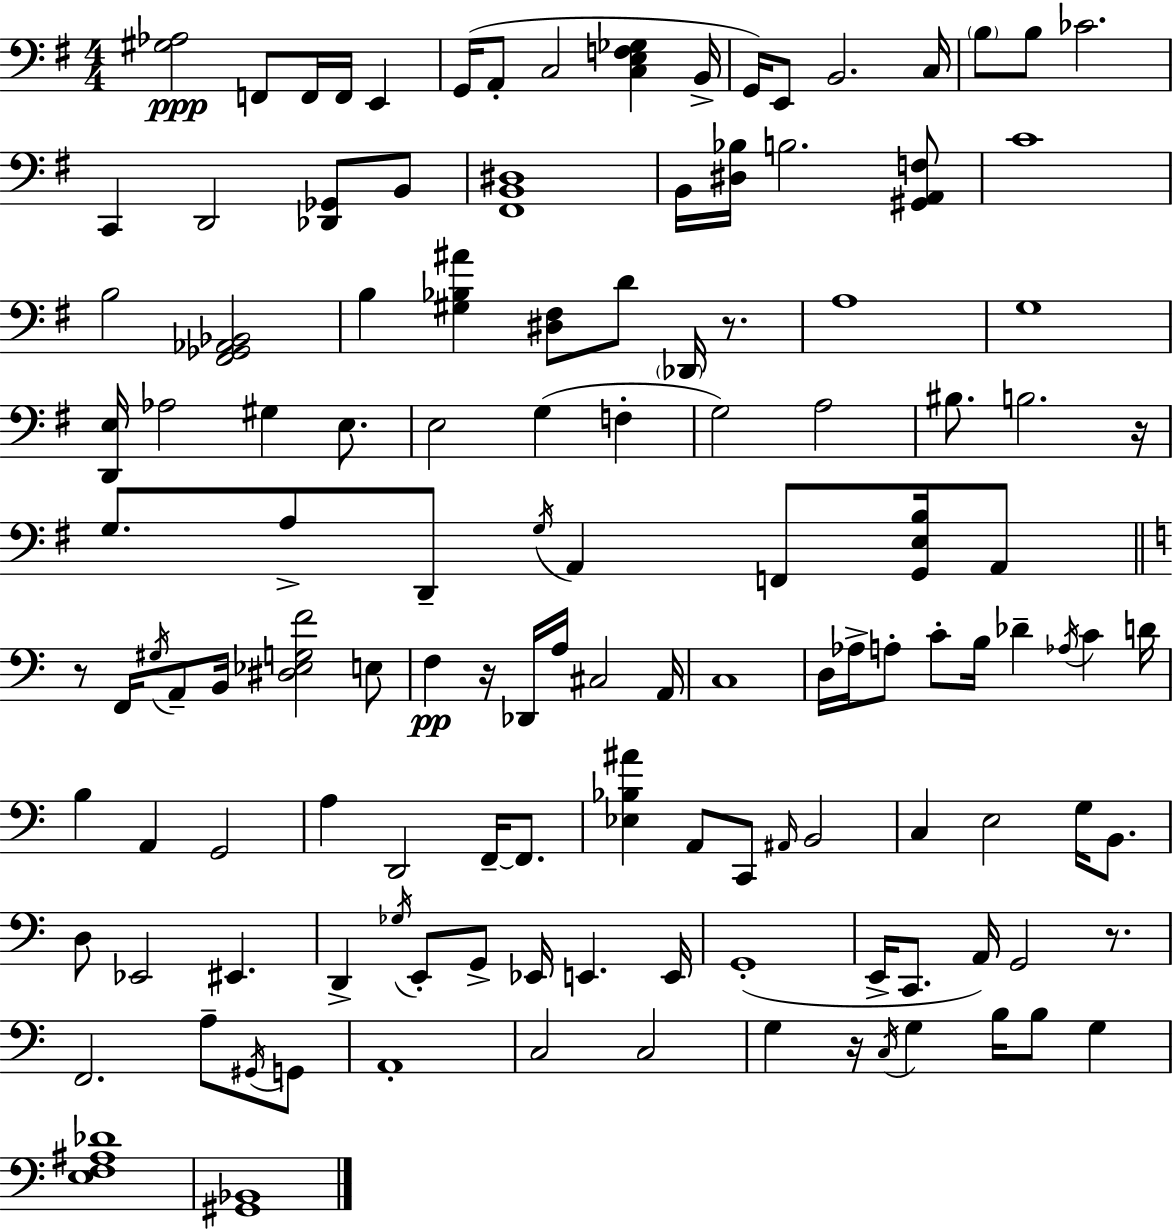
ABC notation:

X:1
T:
M:4/4
L:1/8
K:Em clef=bass
!ppp![^G,_A,]4 =F,, =F,,/2 =F,,/2 E,,2 | (G,,/2 .A,, C,4 [C,E,=F,_G,]2 !accent!B,,/2 | G,,/2) E,, B,,6 C,/2 | B, B, _C6 |
C,,2 D,,4 [_D,,_G,,] B,, | [F,,B,,^D,]8 | B,,/2 [^D,_B,]/2 =B,6 [^G,,A,,=F,] | C8 |
B,4 [F,,_G,,_A,,_B,,]4 | B,2 [^G,_B,^A]2 [^D,F,] =D _D,,/2 z3/2 | A,8 | G,8 |
[D,,E,]/2 _A,4 ^G,2 E,3/2 | E,4 (G,2 .=F,2 | G,4) A,4 | ^B,3/2 =B,6 z/2 |
G,3/2 !accent!A, !tenuto!D,, {/G,/2} A,,2 =F,, [G,,E,B,]/2 A,, ||
K:C clef=bass
z F,,/2 {/^G,/2} !tenuto!A,, B,,/2 [^D,_E,=G,F]4 =E, | !pp!F,2 z/2 _D,,/2 A,/2 ^C,4 A,,/2 | C,8 | D,/2 !accent!_A,/2 .=A, .C B,/2 !tenuto!_D2 {/_A,/2} C2 =D/2 |
B,2 A,,2 G,,4 | A,2 D,,4 !tenuto!F,,/2- F,,3/2 | [_E,_B,^A]2 =A,, C,, {^A,,/2} =B,,4 | C,2 E,4 G,/2 B,,3/2 |
D, _E,,4 ^E,,3 | !accent!D,,2 {/_G,/2} .E,, !accent!=G,, _E,,/2 =E,,3 =E,,/2 | (.G,,8 | !accent!E,,/2 C,,3/2 A,,/2) G,,4 z3/2 |
F,,6 !tenuto!A, {/^G,,/2} =G,, | .A,,8 | C,4 C,4 | G,2 z/2 {/C,/2} G,2 B,/2 B, G,2 |
[E,F,^A,_D]8 | [^G,,_B,,]8 |]